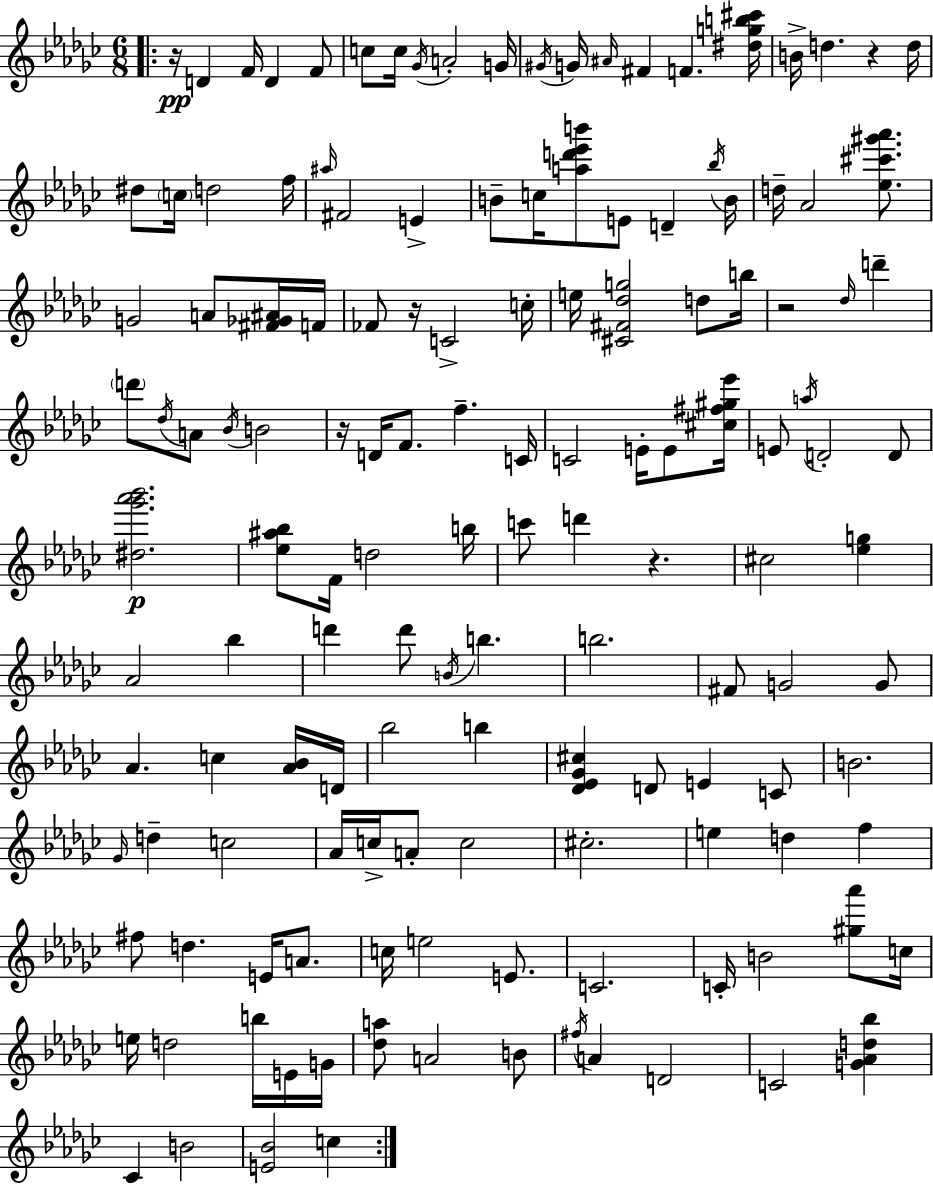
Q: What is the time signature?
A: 6/8